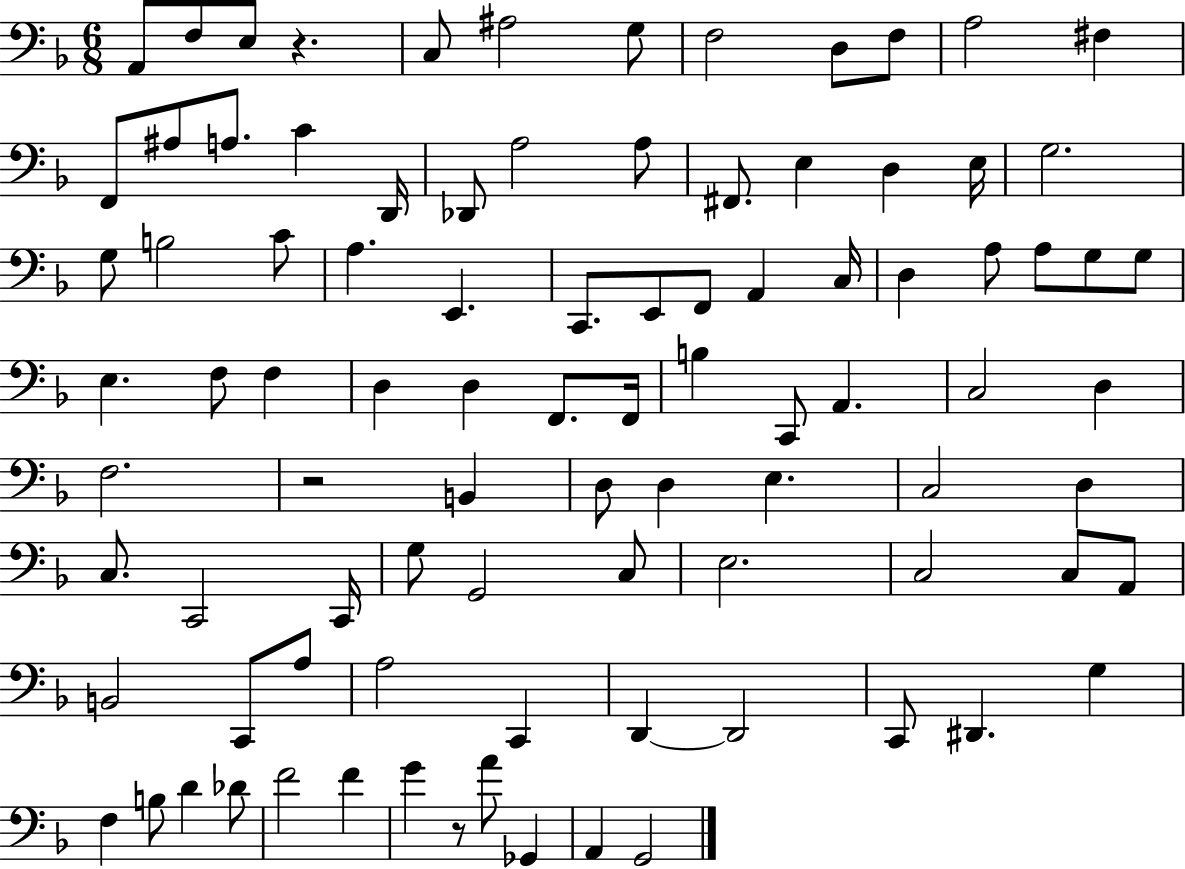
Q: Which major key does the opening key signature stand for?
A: F major